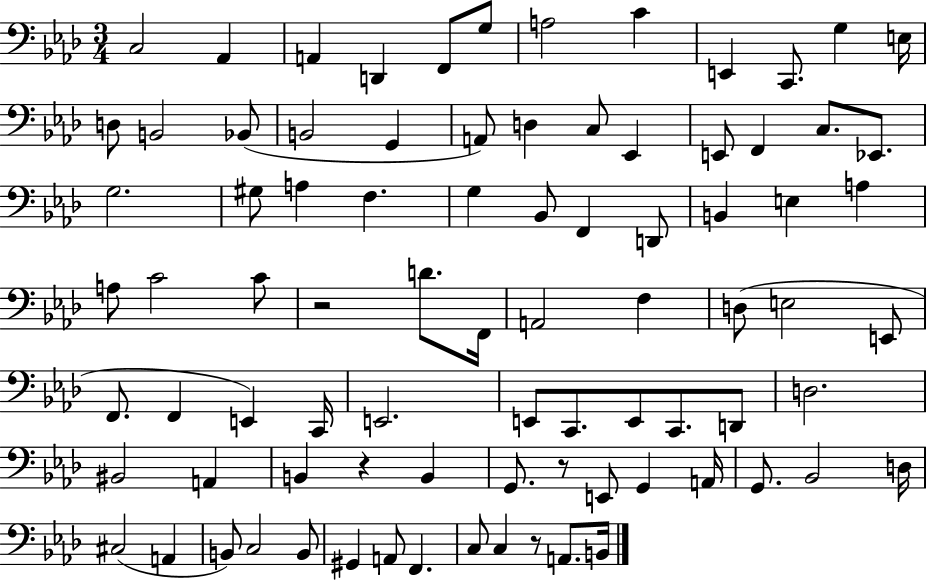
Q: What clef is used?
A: bass